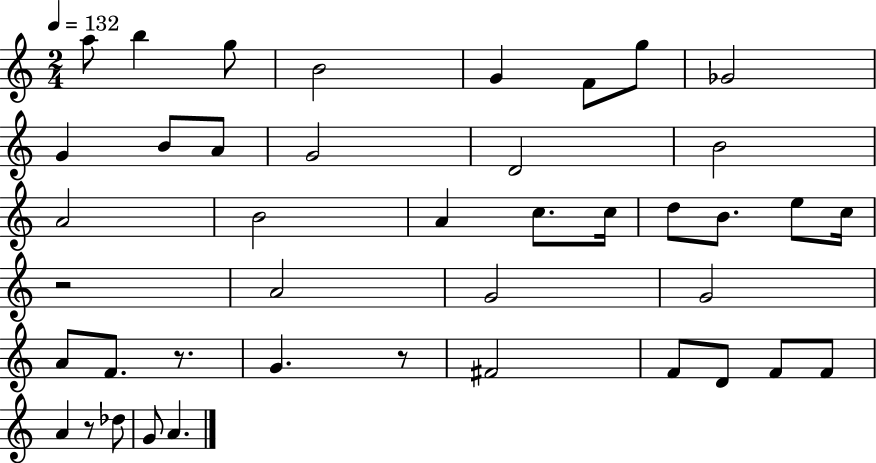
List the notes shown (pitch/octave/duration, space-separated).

A5/e B5/q G5/e B4/h G4/q F4/e G5/e Gb4/h G4/q B4/e A4/e G4/h D4/h B4/h A4/h B4/h A4/q C5/e. C5/s D5/e B4/e. E5/e C5/s R/h A4/h G4/h G4/h A4/e F4/e. R/e. G4/q. R/e F#4/h F4/e D4/e F4/e F4/e A4/q R/e Db5/e G4/e A4/q.